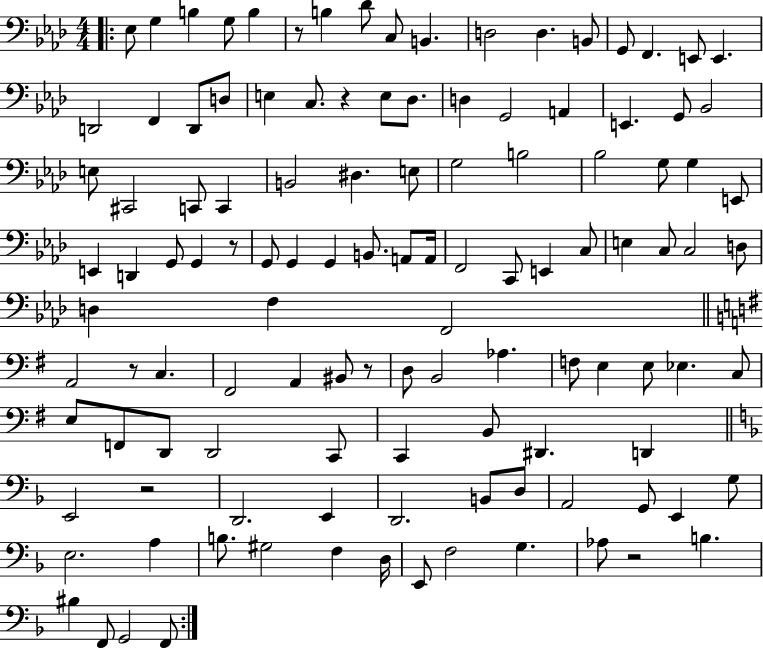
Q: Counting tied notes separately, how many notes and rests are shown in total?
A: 118